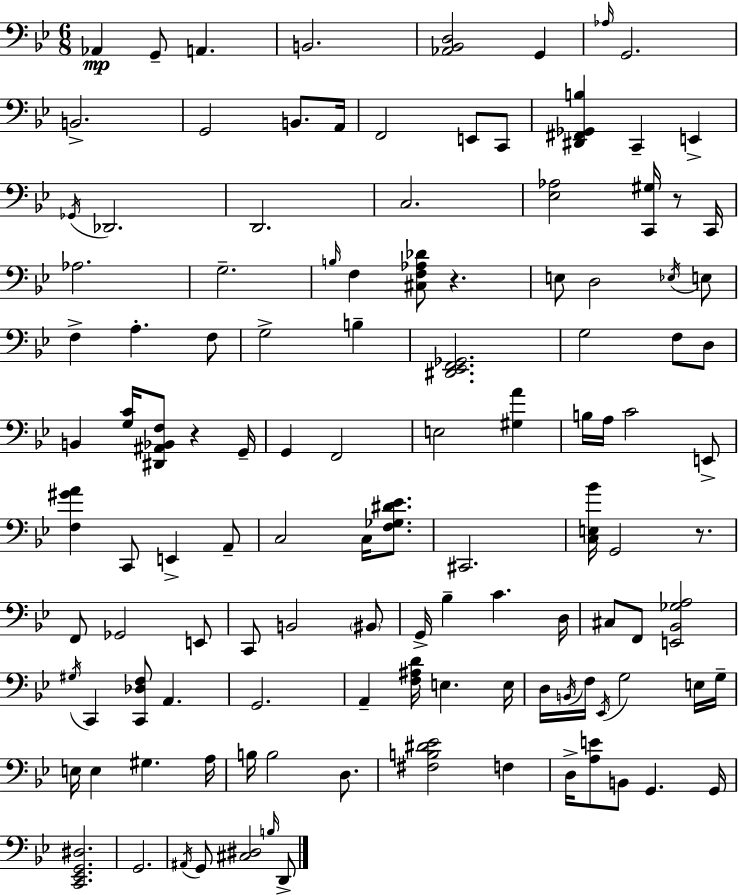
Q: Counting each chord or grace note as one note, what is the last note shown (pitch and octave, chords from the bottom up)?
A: D2